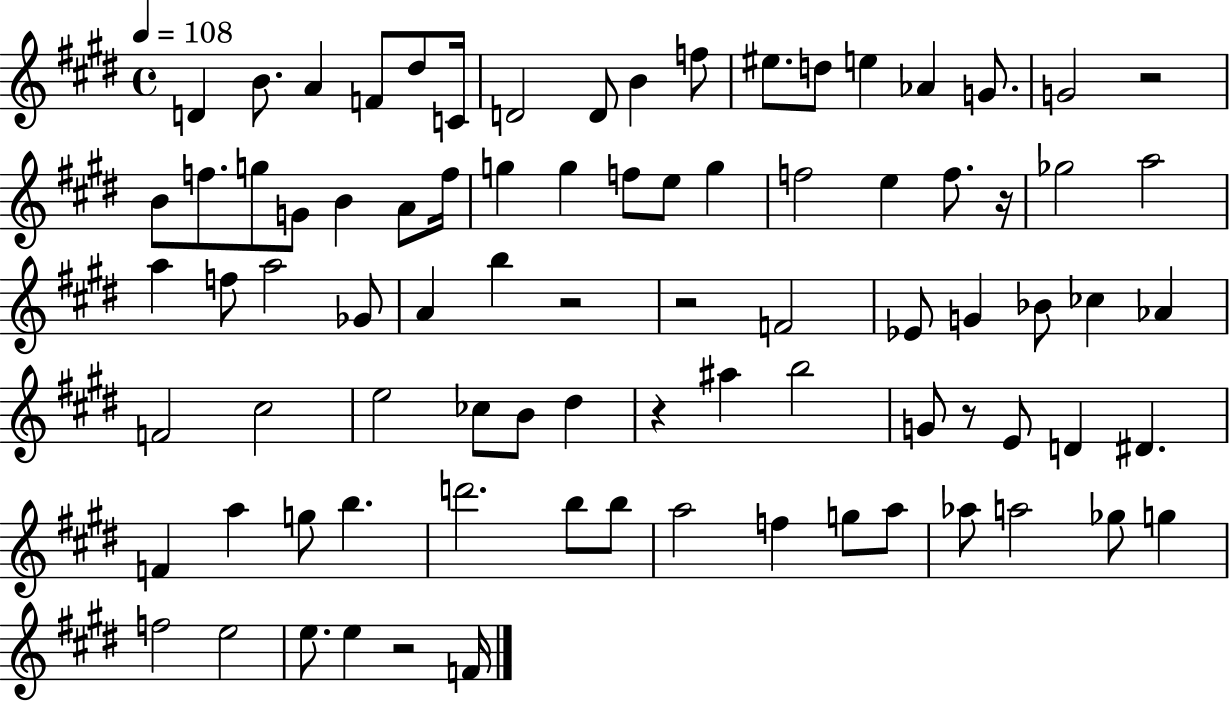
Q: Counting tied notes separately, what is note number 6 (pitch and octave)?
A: C4